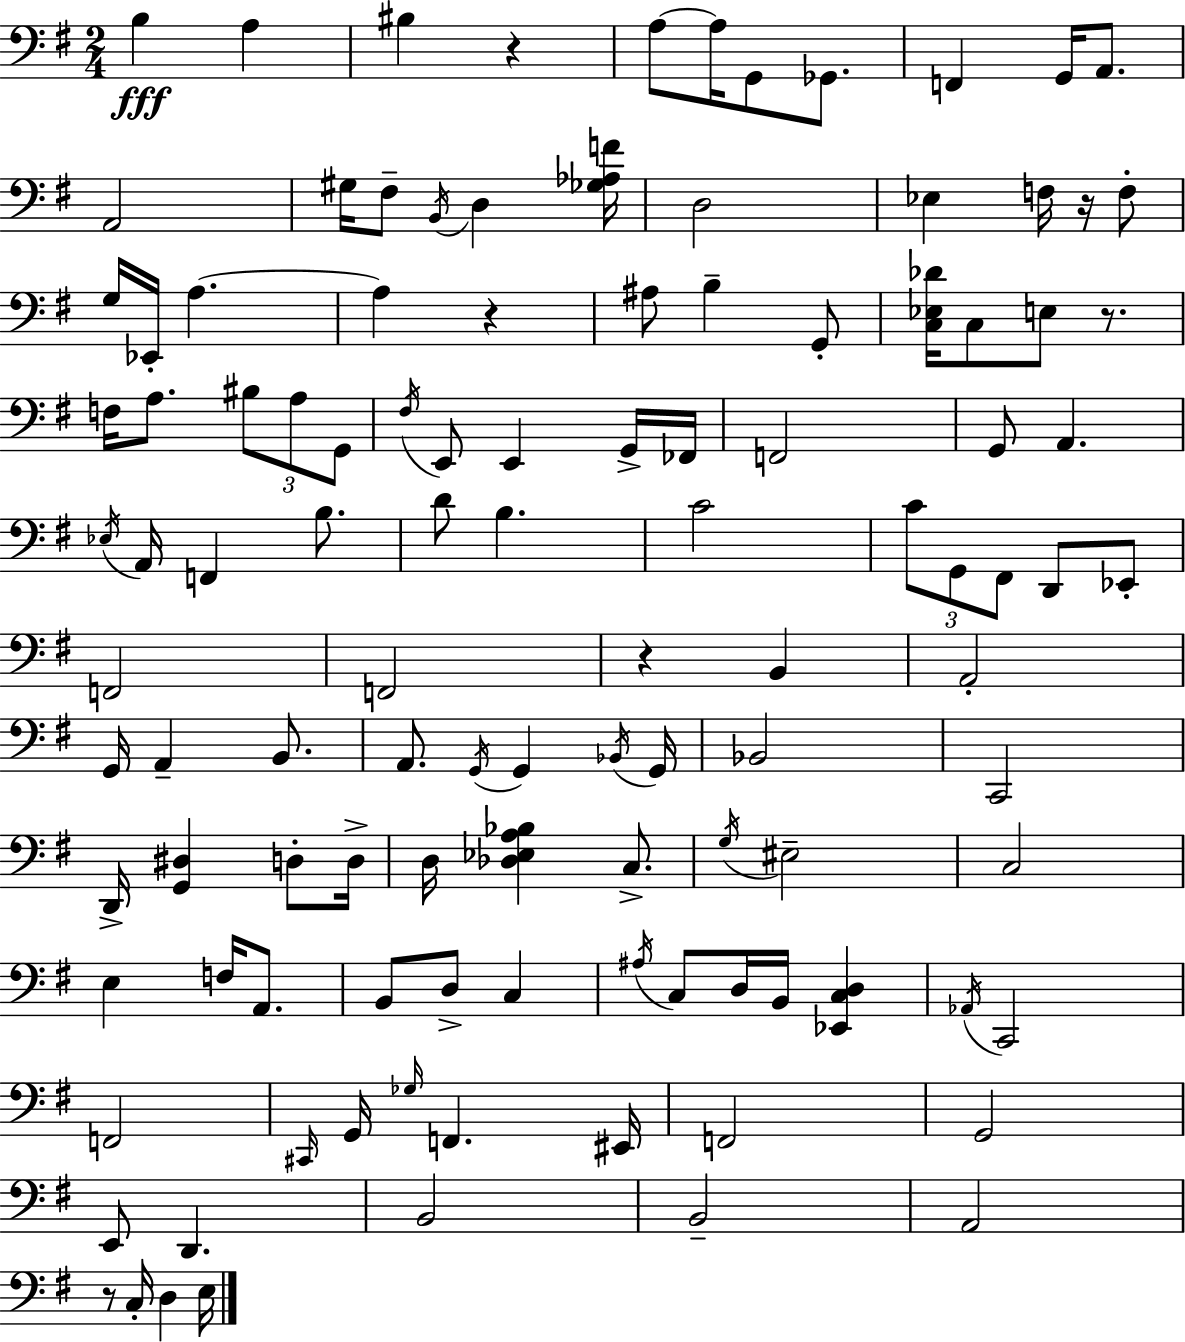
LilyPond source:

{
  \clef bass
  \numericTimeSignature
  \time 2/4
  \key e \minor
  b4\fff a4 | bis4 r4 | a8~ a16 g,8 ges,8. | f,4 g,16 a,8. | \break a,2 | gis16 fis8-- \acciaccatura { b,16 } d4 <ges aes f'>16 | d2 | ees4 f16 r16 f8-. | \break g16 ees,16-. a4.~ | a4 r4 | ais8 b4-- g,8-. | <c ees des'>16 c8 e8 r8. | \break f16 a8. \tuplet 3/2 { bis8 a8 g,8 } | \acciaccatura { fis16 } e,8 e,4 g,16-> fes,16 | f,2 | g,8 a,4. | \break \acciaccatura { ees16 } a,16 f,4 b8. | d'8 b4. | c'2 | \tuplet 3/2 { c'8 g,8 fis,8 } d,8 ees,8-. | \break f,2 | f,2 | r4 b,4 | a,2-. | \break g,16 a,4-- b,8. | a,8. \acciaccatura { g,16 } g,4 \acciaccatura { bes,16 } g,16 | bes,2 | c,2 | \break d,16-> <g, dis>4 d8-. d16-> | d16 <des ees a bes>4 c8.-> | \acciaccatura { g16 } eis2-- | c2 | \break e4 f16 a,8. | b,8 d8-> c4 | \acciaccatura { ais16 } c8 d16 b,16 <ees, c d>4 | \acciaccatura { aes,16 } c,2 | \break f,2 | \grace { cis,16 } g,16 \grace { ges16 } f,4. eis,16 | f,2 | g,2 | \break e,8 d,4. | b,2 | b,2-- | a,2 | \break r8 c16-. d4 e16 | \bar "|."
}